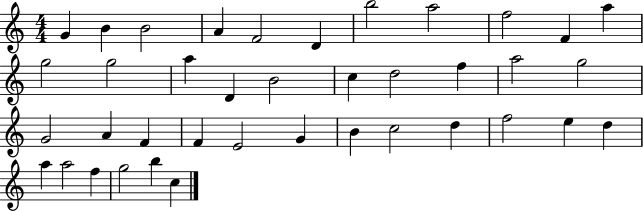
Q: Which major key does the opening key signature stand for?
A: C major